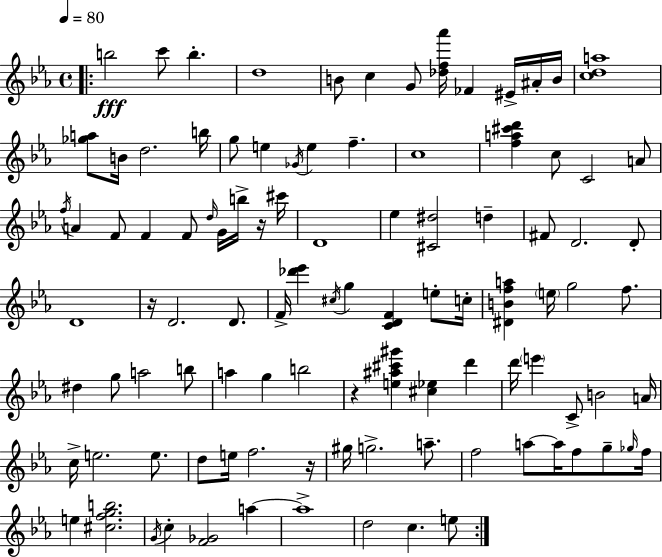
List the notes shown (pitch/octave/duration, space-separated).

B5/h C6/e B5/q. D5/w B4/e C5/q G4/e [Db5,F5,Ab6]/s Fb4/q E#4/s A#4/s B4/s [C5,D5,A5]/w [Gb5,A5]/e B4/s D5/h. B5/s G5/e E5/q {Gb4/s} E5/q F5/q. C5/w [F5,A5,C#6,D6]/q C5/e C4/h A4/e {F5/s} A4/q F4/e F4/q F4/e {D5/s} G4/s B5/s R/s C#6/s D4/w Eb5/q [C#4,D#5]/h D5/q F#4/e D4/h. D4/e D4/w R/s D4/h. D4/e. F4/s [Db6,Eb6]/q {C#5/s} G5/q [C4,D4,F4]/q E5/e C5/s [D#4,B4,F5,A5]/q E5/s G5/h F5/e. D#5/q G5/e A5/h B5/e A5/q G5/q B5/h R/q [E5,A#5,C#6,G#6]/q [C#5,Eb5]/q D6/q D6/s E6/q C4/e B4/h A4/s C5/s E5/h. E5/e. D5/e E5/s F5/h. R/s G#5/s G5/h. A5/e. F5/h A5/e A5/s F5/e G5/e {Gb5/s} F5/s E5/q [C#5,F5,G5,B5]/h. {G4/s} C5/q [F4,Gb4]/h A5/q A5/w D5/h C5/q. E5/e